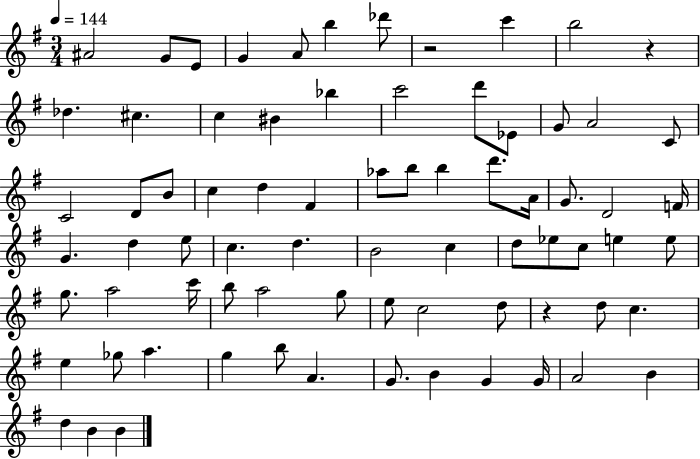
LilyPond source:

{
  \clef treble
  \numericTimeSignature
  \time 3/4
  \key g \major
  \tempo 4 = 144
  ais'2 g'8 e'8 | g'4 a'8 b''4 des'''8 | r2 c'''4 | b''2 r4 | \break des''4. cis''4. | c''4 bis'4 bes''4 | c'''2 d'''8 ees'8 | g'8 a'2 c'8 | \break c'2 d'8 b'8 | c''4 d''4 fis'4 | aes''8 b''8 b''4 d'''8. a'16 | g'8. d'2 f'16 | \break g'4. d''4 e''8 | c''4. d''4. | b'2 c''4 | d''8 ees''8 c''8 e''4 e''8 | \break g''8. a''2 c'''16 | b''8 a''2 g''8 | e''8 c''2 d''8 | r4 d''8 c''4. | \break e''4 ges''8 a''4. | g''4 b''8 a'4. | g'8. b'4 g'4 g'16 | a'2 b'4 | \break d''4 b'4 b'4 | \bar "|."
}